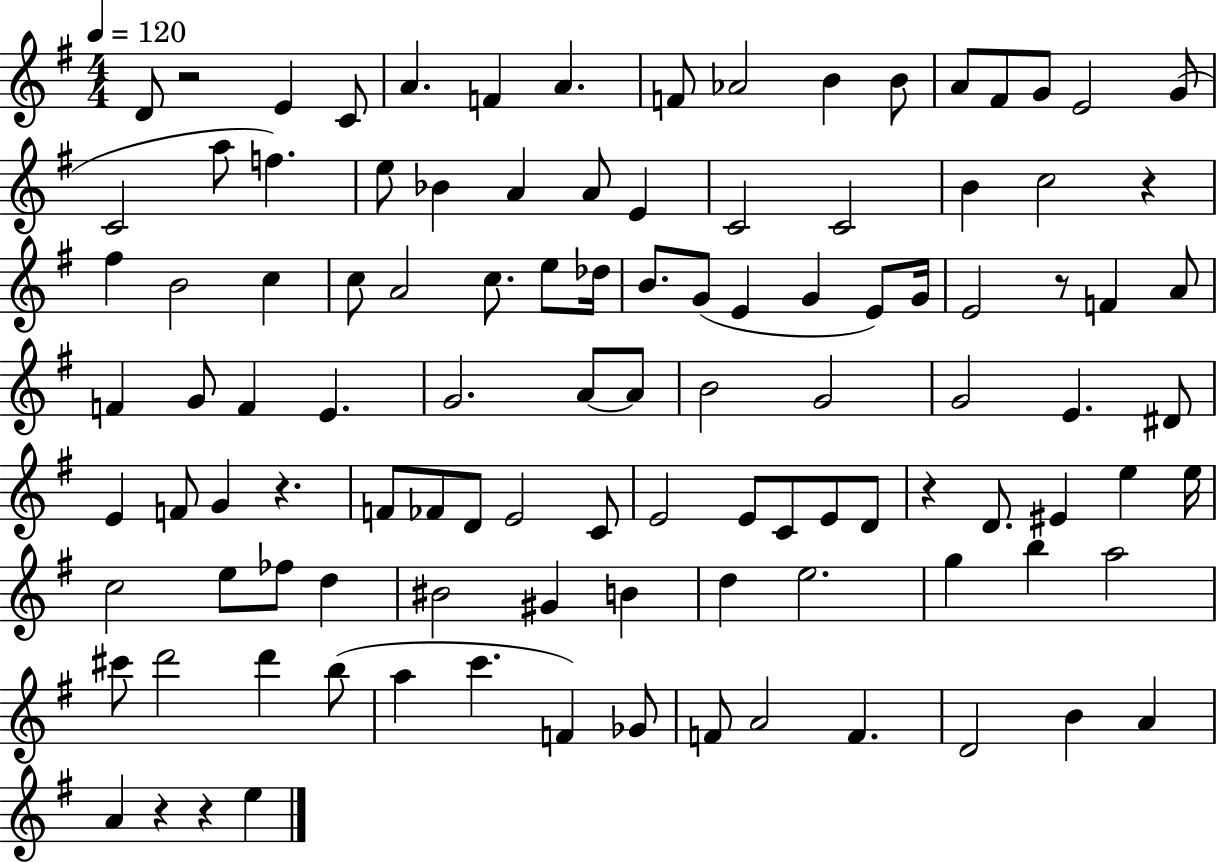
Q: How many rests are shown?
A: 7